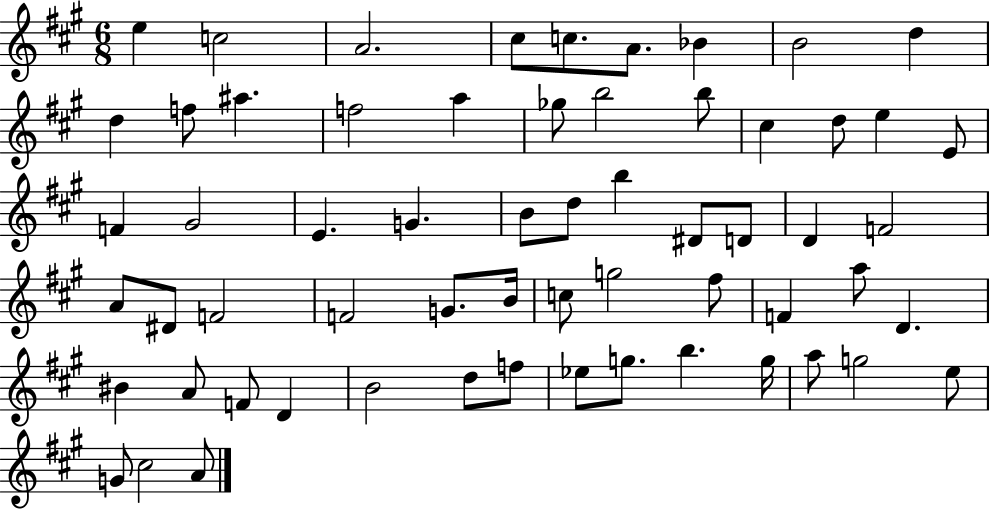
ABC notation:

X:1
T:
M:6/8
L:1/8
K:A
e2 =c4 | A6 | c =c3/2 A3/2 _B2 | B4 d2 |
d2 =f ^a3 | =f4 a2 | _g b4 b | c2 d e2 E |
=F2 G4 | E3 =G3 | B d b2 ^D =D | D2 =F4 |
A ^D =F4 | =F4 =G3/2 B/2 | =c =g4 f | =F2 a D3 |
^B2 A =F D2 | B4 d =f | _e =g3/2 b3 =g/2 | a =g4 e |
=G c4 A |]